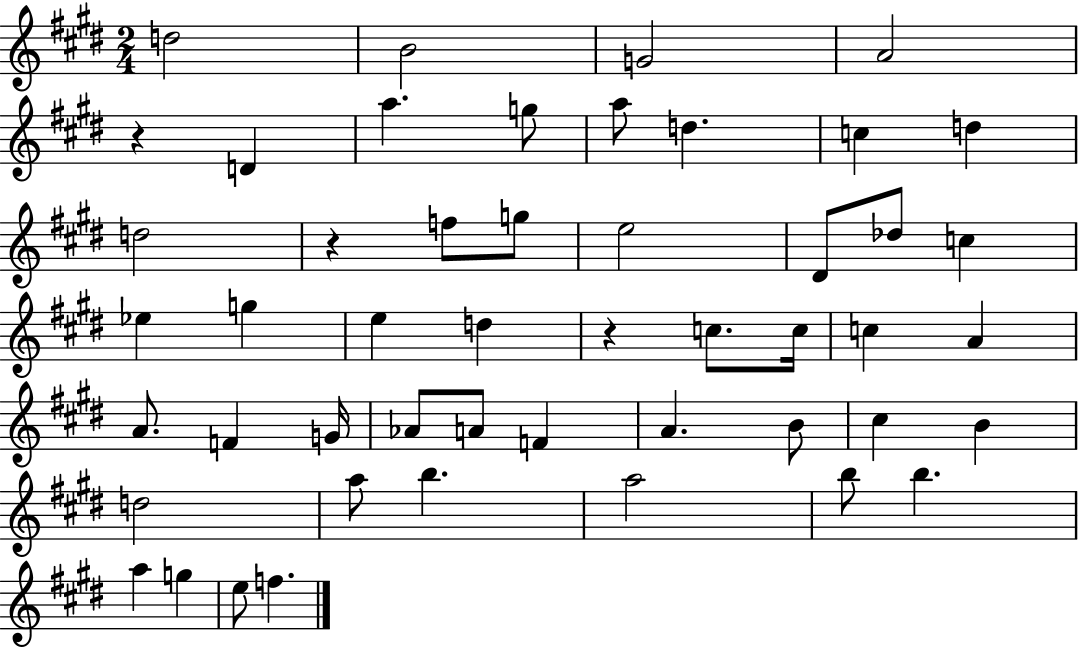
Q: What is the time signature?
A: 2/4